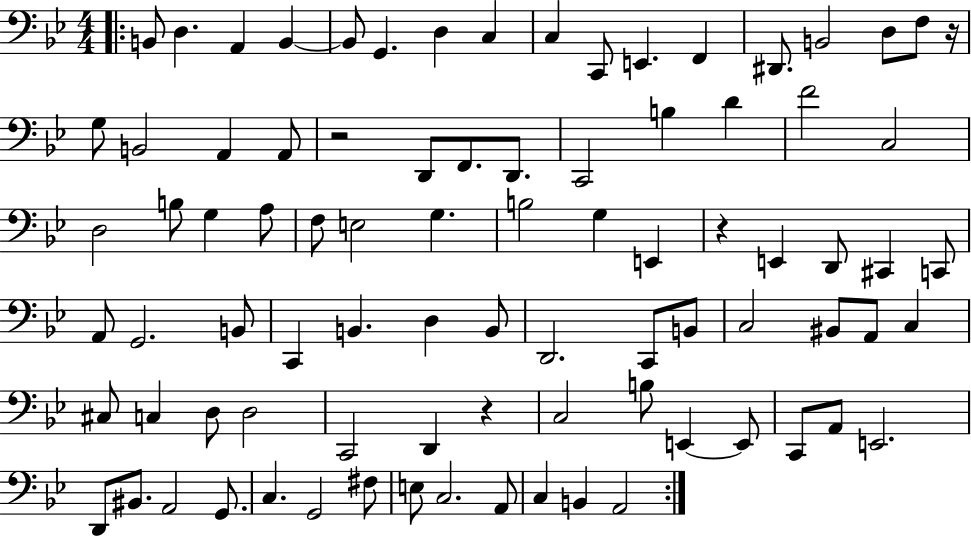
B2/e D3/q. A2/q B2/q B2/e G2/q. D3/q C3/q C3/q C2/e E2/q. F2/q D#2/e. B2/h D3/e F3/e R/s G3/e B2/h A2/q A2/e R/h D2/e F2/e. D2/e. C2/h B3/q D4/q F4/h C3/h D3/h B3/e G3/q A3/e F3/e E3/h G3/q. B3/h G3/q E2/q R/q E2/q D2/e C#2/q C2/e A2/e G2/h. B2/e C2/q B2/q. D3/q B2/e D2/h. C2/e B2/e C3/h B#2/e A2/e C3/q C#3/e C3/q D3/e D3/h C2/h D2/q R/q C3/h B3/e E2/q E2/e C2/e A2/e E2/h. D2/e B#2/e. A2/h G2/e. C3/q. G2/h F#3/e E3/e C3/h. A2/e C3/q B2/q A2/h